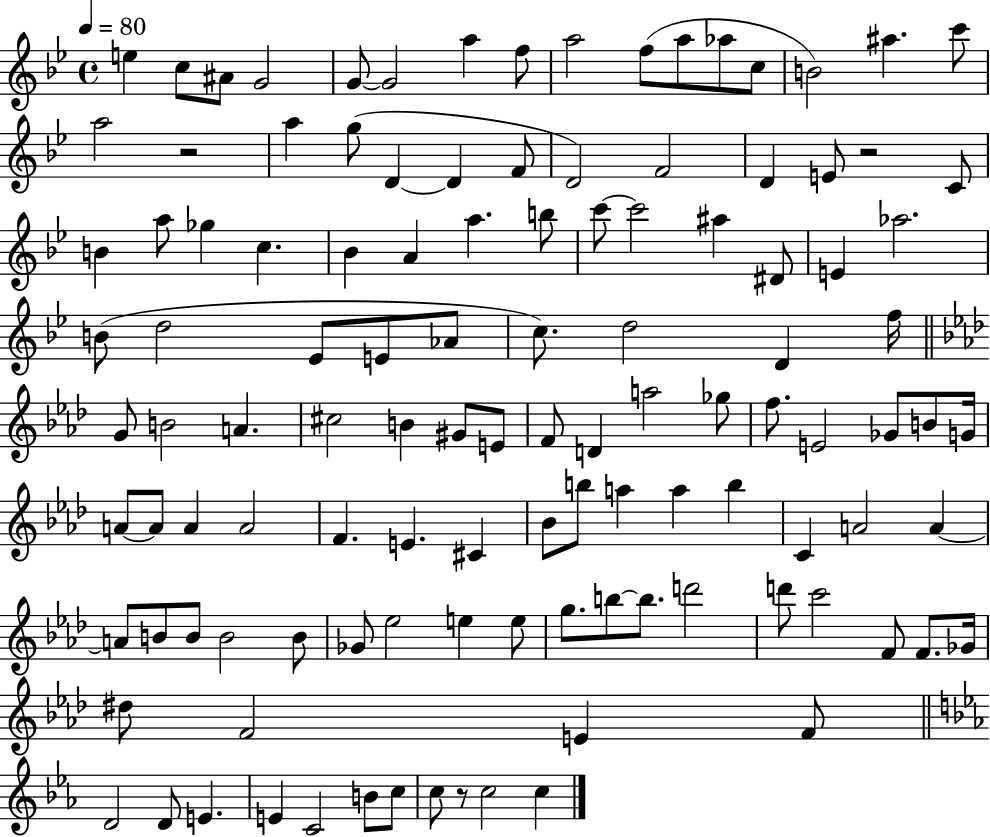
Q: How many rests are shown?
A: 3